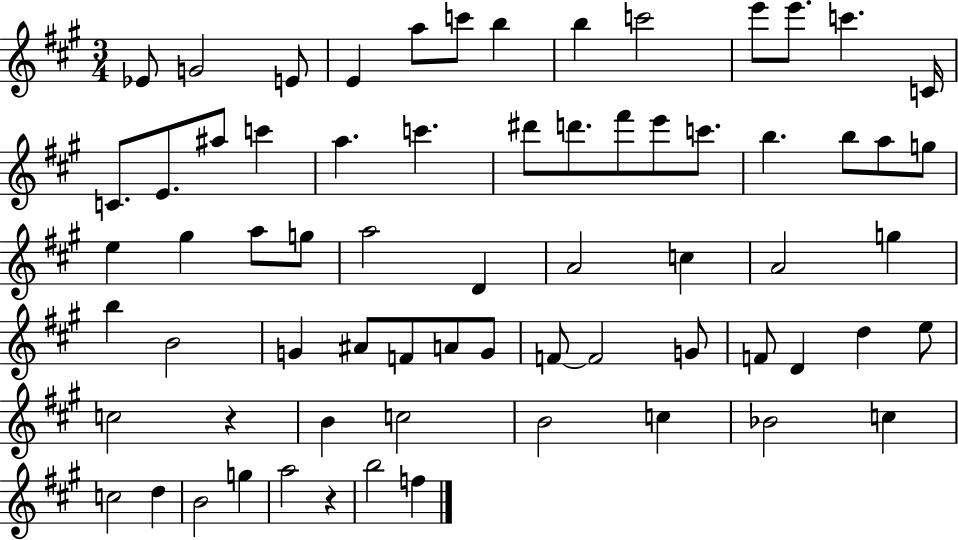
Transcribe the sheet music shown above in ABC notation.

X:1
T:
M:3/4
L:1/8
K:A
_E =G4 =E | E2 a =c' b2 | b2 =c'4 | e' e'3/2 =c'3 =C/2 |
=C3/2 E3/2 ^a =c'2 | a3 =c'3 | ^d' =d'3/2 f' e' =c'3/2 | b3 b a =g |
e2 g2 a =g | a4 D2 | A4 =c2 | A4 =g2 |
b2 B4 | =G2 ^A =F =A =G | =F- =F4 =G | =F D2 d2 e |
=c4 z2 | B2 =c4 | B4 =c2 | _B4 =c2 |
=c4 d2 | B4 =g2 | a4 z2 | b4 =f2 |]